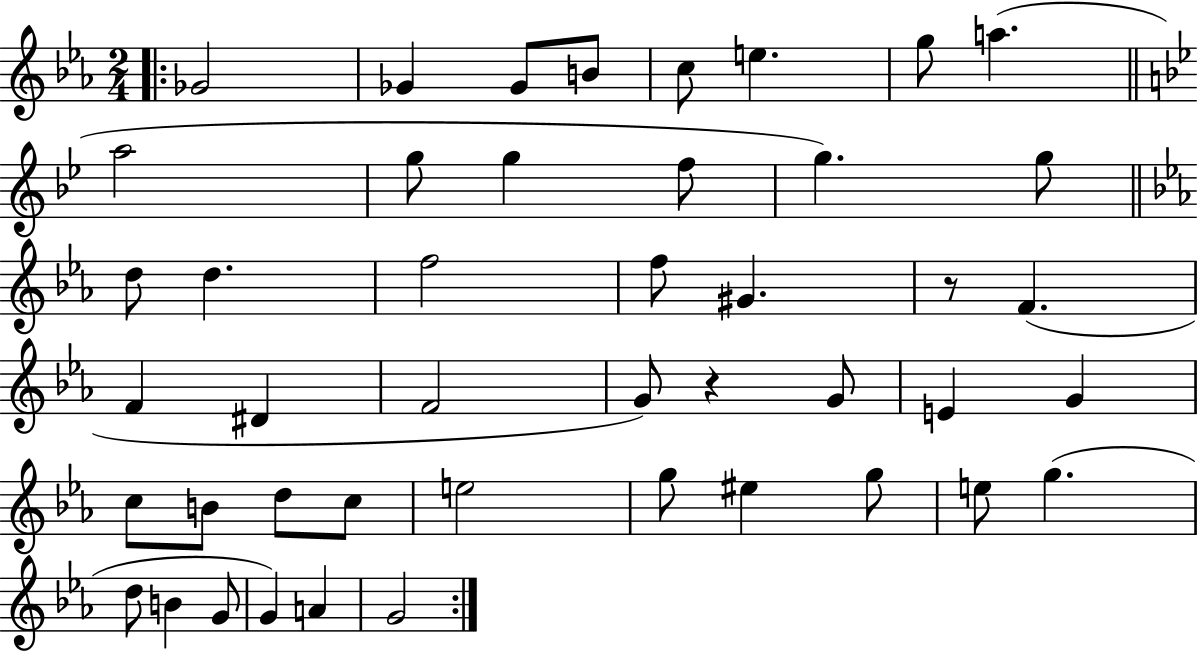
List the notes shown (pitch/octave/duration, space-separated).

Gb4/h Gb4/q Gb4/e B4/e C5/e E5/q. G5/e A5/q. A5/h G5/e G5/q F5/e G5/q. G5/e D5/e D5/q. F5/h F5/e G#4/q. R/e F4/q. F4/q D#4/q F4/h G4/e R/q G4/e E4/q G4/q C5/e B4/e D5/e C5/e E5/h G5/e E#5/q G5/e E5/e G5/q. D5/e B4/q G4/e G4/q A4/q G4/h